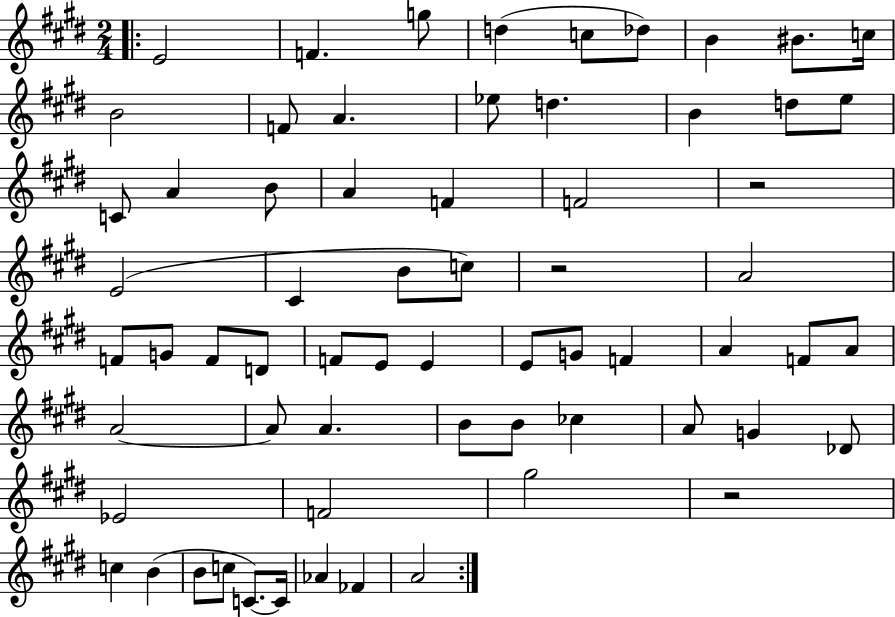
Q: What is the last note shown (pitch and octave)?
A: A4